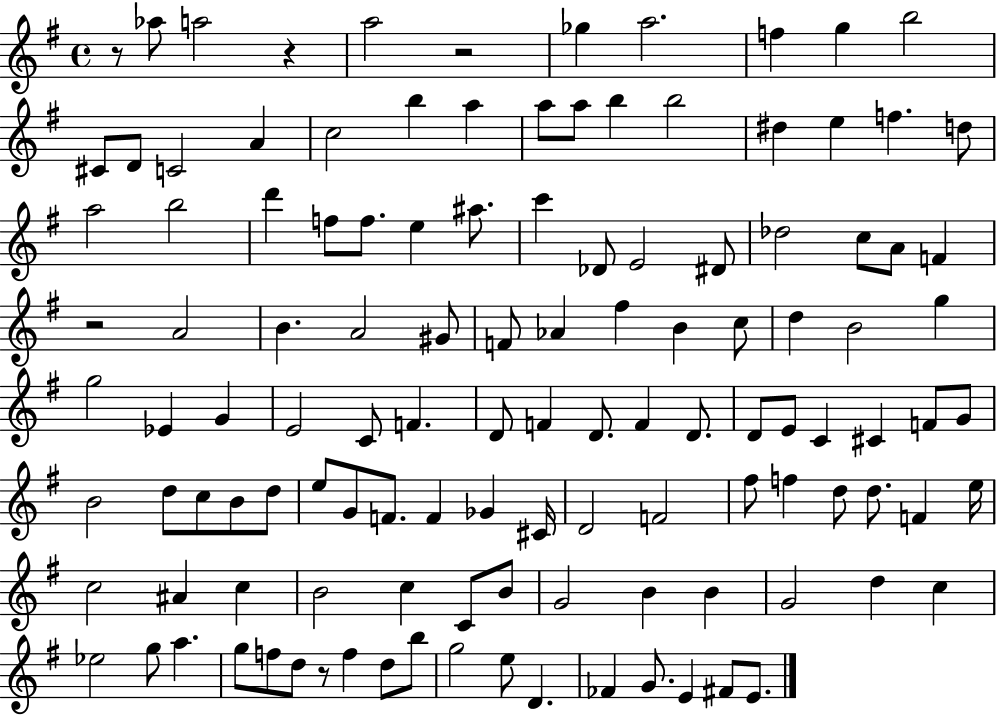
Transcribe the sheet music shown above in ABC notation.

X:1
T:
M:C
L:1/8
K:G
z _a =a4 z2 | a4 z4 | _g2 a6 | =f2 g2 b4 |
^C D =C4 A2 | c4 b2 a2 | a a b2 b4 | ^d2 e2 =f3 =d |
a4 b4 | d'2 =f =f3/2 e2 ^a3/2 | c'2 _D E4 ^D | _d4 c A =F2 |
z4 A4 | B3 A4 ^G | =F _A2 ^f2 B2 c | d2 B4 g2 |
g4 _E2 G2 | E4 C =F3 | D =F2 D3/2 =F2 D3/2 | D E C2 ^C2 =F G |
B4 d c B d | e G =F3/2 =F2 _G2 ^C/2 | D4 =F4 | f =f2 d d3/2 =F2 e/2 |
c4 ^A2 c2 | B4 c2 C B | G4 B2 B2 | G4 d2 c2 |
_e4 g a3 | g =f d z =f2 d b | g4 e D3 | _F2 G3/2 E2 ^F E3/2 |]